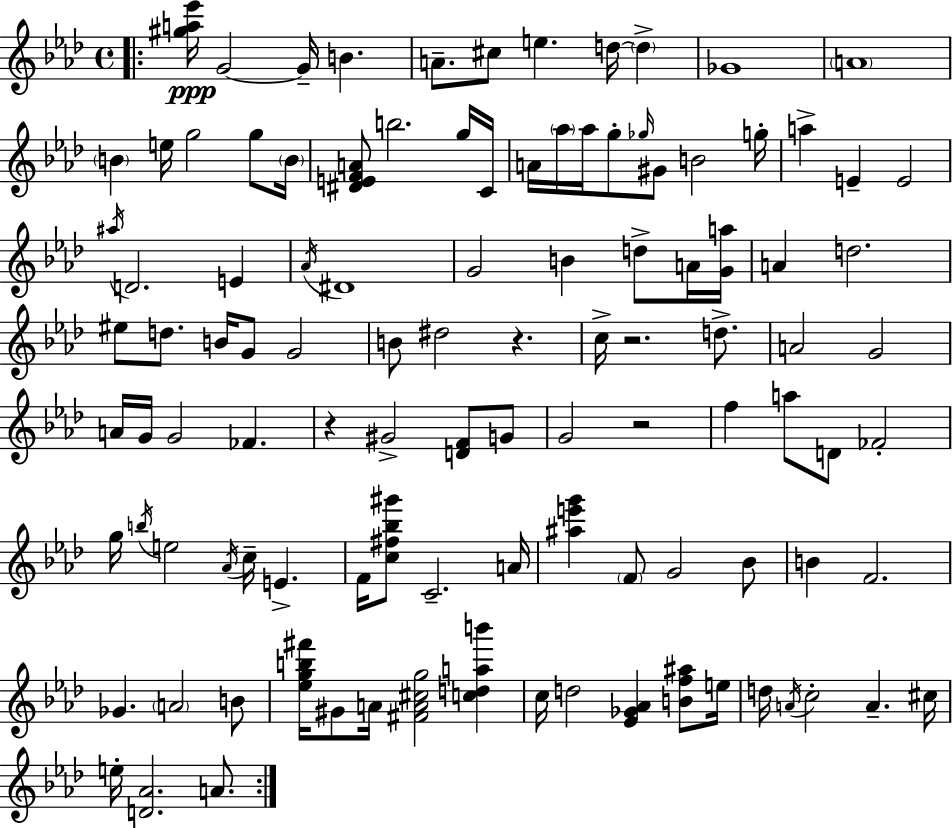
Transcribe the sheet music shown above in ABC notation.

X:1
T:
M:C
L:1/8
K:Ab
|: !ppp![^g=ae']/2 =G4- !tenuto!=G/2 =B3 | !tenuto!=A3/2 ^c =e3 =d/2- !accent!=d2 | _G8 | =A8 |
=B2 =e/2 g4 g =B/2 | [^D=EF=A] =b6 g/2 C/2 | =A/2 _a/2 _a/2 .g {_g/2} ^G =B4 .=g/2 | !accent!=a2 !tenuto!=E2 =E4 |
{/^a/2} =D6 =E2 | {/A/2} ^D8 | G4 =B2 !accent!=d =A/2 [G=a]/2 | =A2 =d6 |
^e =d3/2 =B/2 G G4 | =B ^d4 z3 | !accent!c/2 z6 !accent!=d3/2 | =A4 G4 |
=A/2 G/2 G4 _F3 | z2 !accent!^G4 [=DF] =G | G4 z4 | f2 =a =D ._F4 |
g/2 {/=b/2} =e4 {/A/2} !tenuto!c/2 !accent!=E3 | F/2 [c^fb^g'] !tenuto!C6 =A/2 | [^a=e'g']2 F G4 B | =B2 F6 |
_G3 =A4 =B | [eg=b^f']/2 ^G =A/2 [^F=A^c=g]4 [=c=d=a=b']2 | c/2 =d4 [E_GA]2 [=Bf^a] =e/2 | =d/2 {/=A/2} .c4 !tenuto!=A3 ^c/2 |
.=e/2 [=DA]6 =A3/2 :|